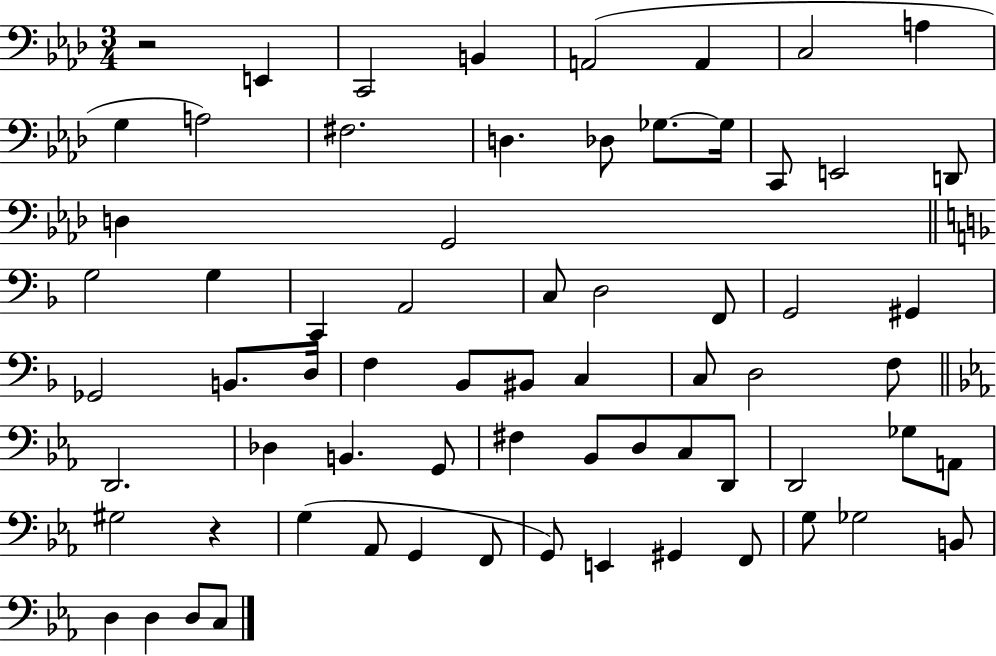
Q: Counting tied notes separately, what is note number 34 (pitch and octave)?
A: B#2